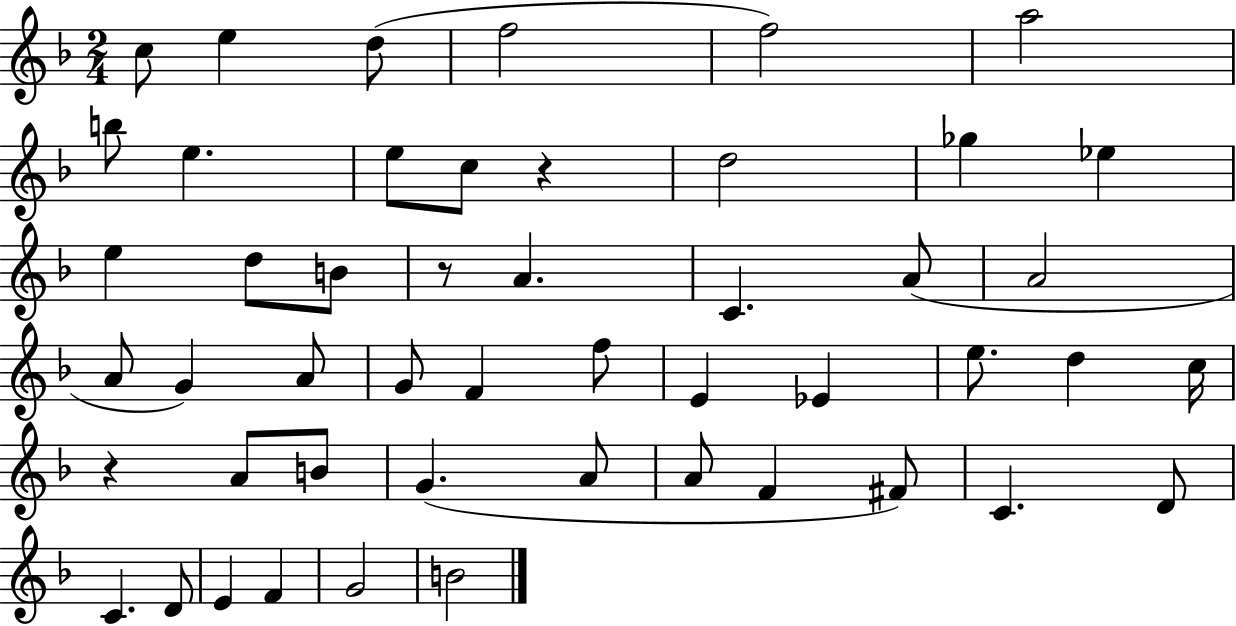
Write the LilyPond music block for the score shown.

{
  \clef treble
  \numericTimeSignature
  \time 2/4
  \key f \major
  c''8 e''4 d''8( | f''2 | f''2) | a''2 | \break b''8 e''4. | e''8 c''8 r4 | d''2 | ges''4 ees''4 | \break e''4 d''8 b'8 | r8 a'4. | c'4. a'8( | a'2 | \break a'8 g'4) a'8 | g'8 f'4 f''8 | e'4 ees'4 | e''8. d''4 c''16 | \break r4 a'8 b'8 | g'4.( a'8 | a'8 f'4 fis'8) | c'4. d'8 | \break c'4. d'8 | e'4 f'4 | g'2 | b'2 | \break \bar "|."
}